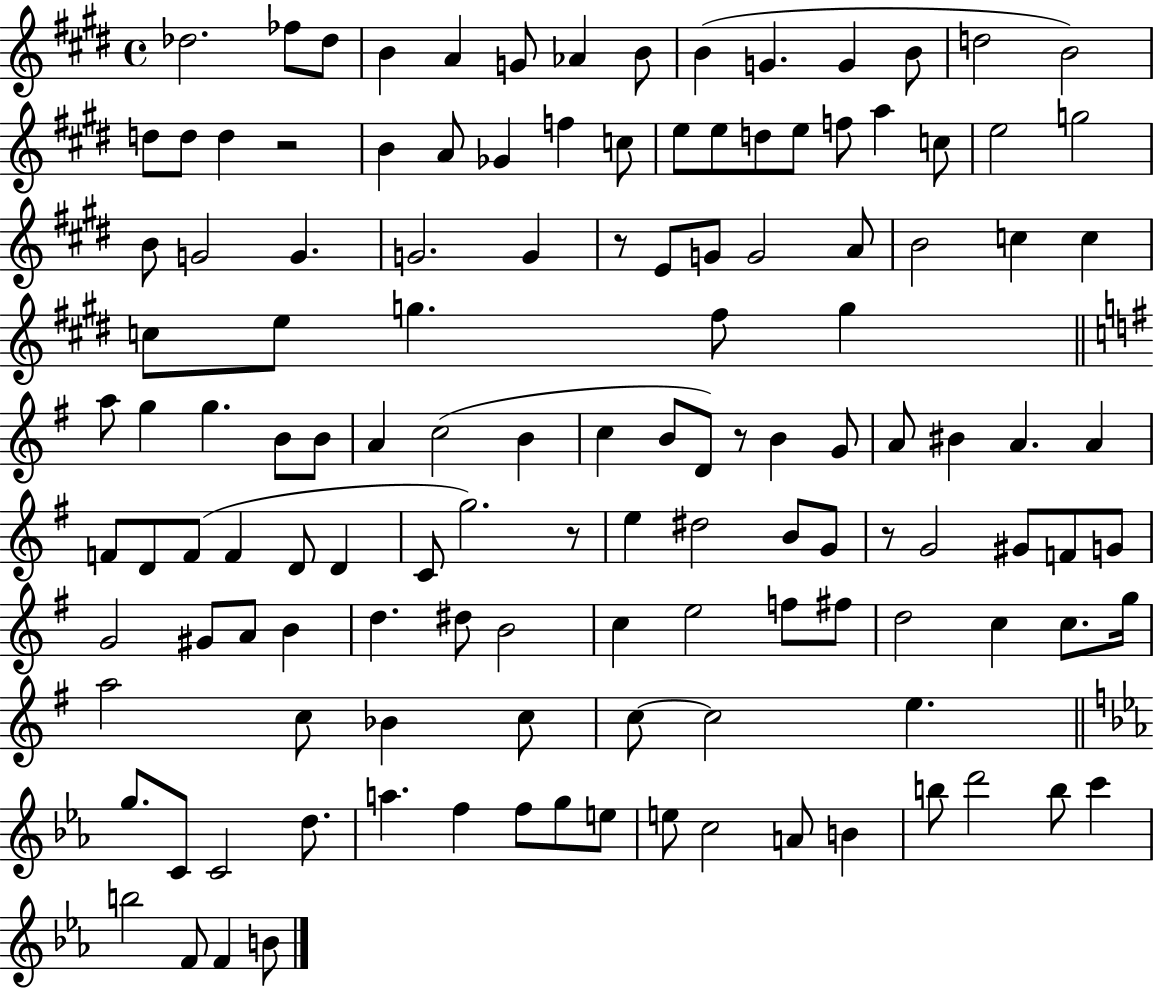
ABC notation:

X:1
T:
M:C
L:1/8
K:E
_d6 _f _d | B2 A2 =G _A2 B | (B2 =G3 =G2 B | =d4 B4) |
=d =d =d2 z4 | B2 A _G2 =f2 =c | e e =d e =f a2 =c | e4 =g4 |
B =G4 =G3 | =G6 =G2 | z E =G =G4 A | B4 =c2 =c2 |
=c e =g3 f =g2 ||
K:Em
a g2 g3 B B | A2 (c4 B2 | c2 B D) z B2 G | A ^B2 A3 A2 |
=F D (=F =F2 D D2 | C g6) z | e2 ^d4 B G | z G4 ^G =F =G |
G4 ^G A B2 | d3 ^d B4 | c2 e4 =f ^f | d4 c2 c3/2 g/2 |
a4 c _B2 c | c- c4 e3 ||
K:Cm
g3/2 C C4 d3/2 | =a3 f2 f g =e | =e c4 =A =B2 | =b d'4 =b c'2 |
=b4 F F2 =B |]